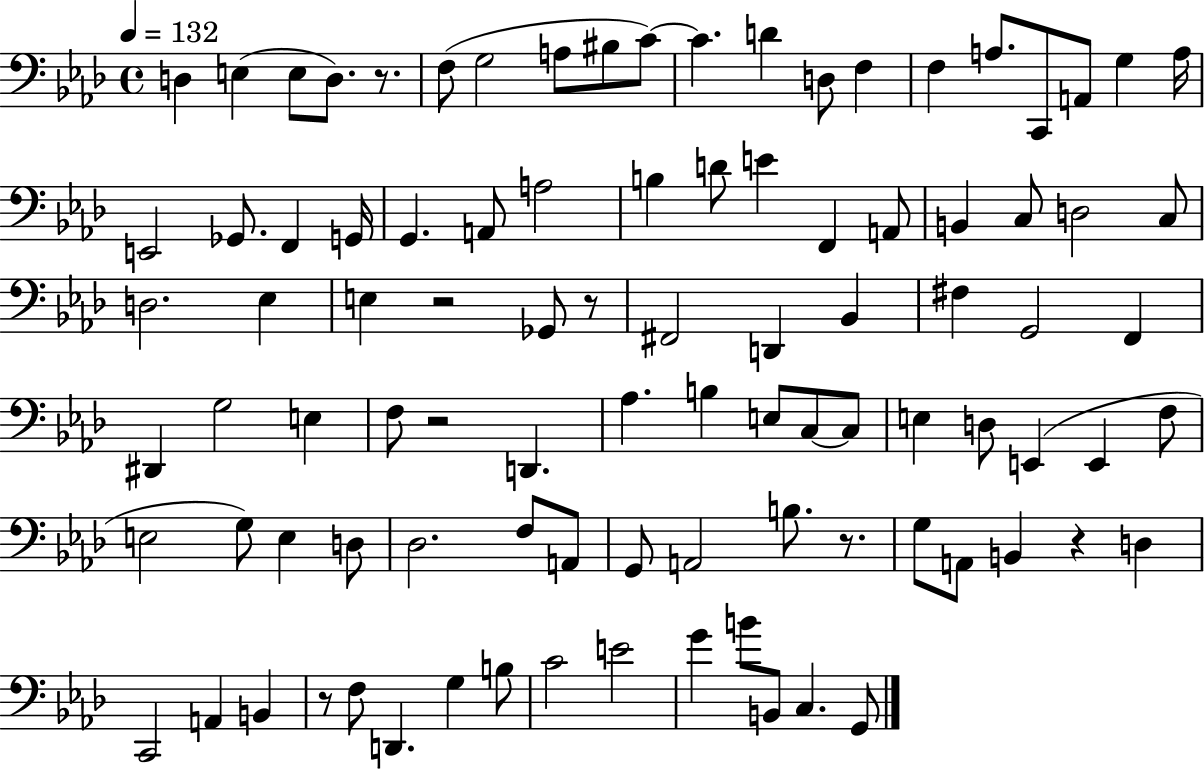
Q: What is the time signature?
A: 4/4